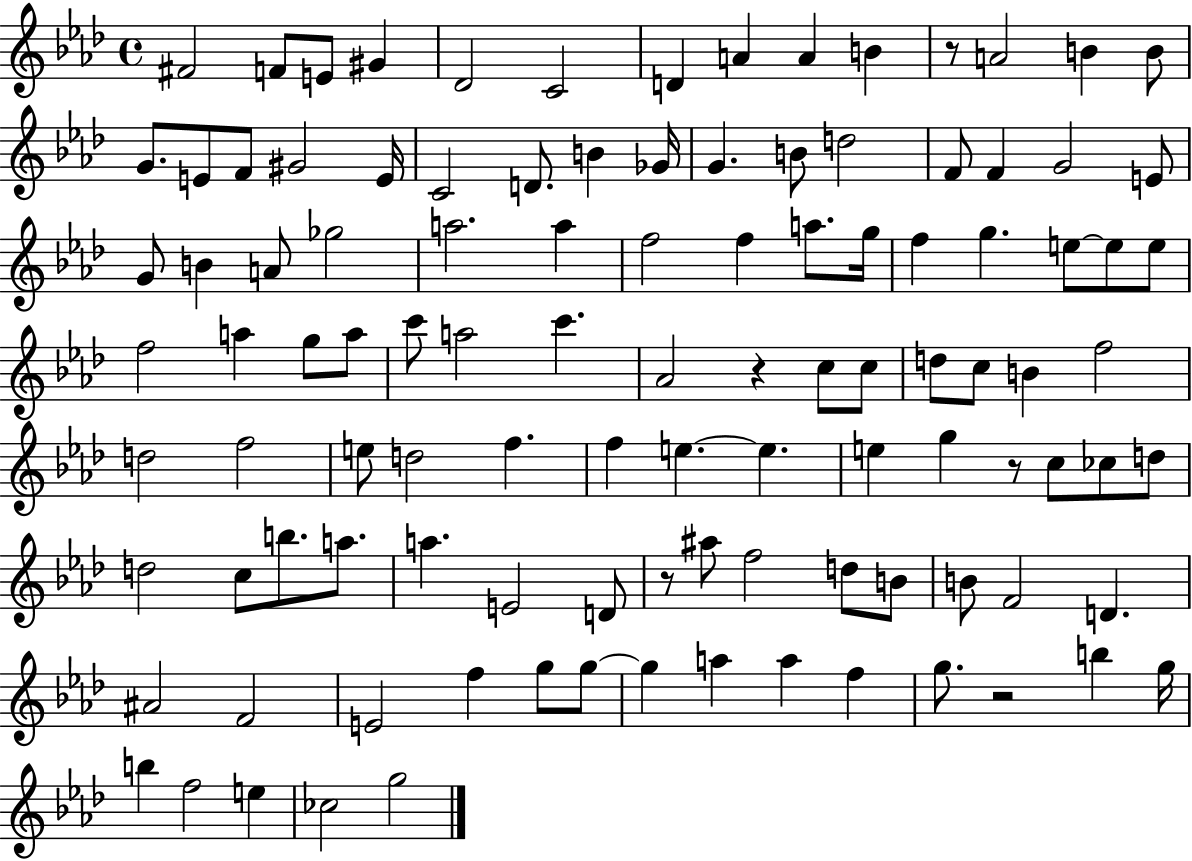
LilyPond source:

{
  \clef treble
  \time 4/4
  \defaultTimeSignature
  \key aes \major
  fis'2 f'8 e'8 gis'4 | des'2 c'2 | d'4 a'4 a'4 b'4 | r8 a'2 b'4 b'8 | \break g'8. e'8 f'8 gis'2 e'16 | c'2 d'8. b'4 ges'16 | g'4. b'8 d''2 | f'8 f'4 g'2 e'8 | \break g'8 b'4 a'8 ges''2 | a''2. a''4 | f''2 f''4 a''8. g''16 | f''4 g''4. e''8~ e''8 e''8 | \break f''2 a''4 g''8 a''8 | c'''8 a''2 c'''4. | aes'2 r4 c''8 c''8 | d''8 c''8 b'4 f''2 | \break d''2 f''2 | e''8 d''2 f''4. | f''4 e''4.~ e''4. | e''4 g''4 r8 c''8 ces''8 d''8 | \break d''2 c''8 b''8. a''8. | a''4. e'2 d'8 | r8 ais''8 f''2 d''8 b'8 | b'8 f'2 d'4. | \break ais'2 f'2 | e'2 f''4 g''8 g''8~ | g''4 a''4 a''4 f''4 | g''8. r2 b''4 g''16 | \break b''4 f''2 e''4 | ces''2 g''2 | \bar "|."
}